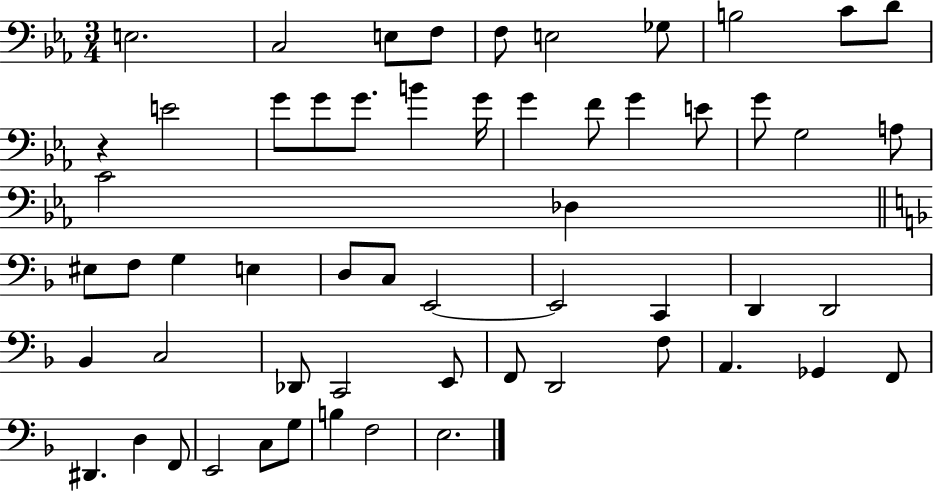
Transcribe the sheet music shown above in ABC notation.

X:1
T:
M:3/4
L:1/8
K:Eb clef=bass
=E,6 | C,4 =E, F, | F, =E,4 _G, | =B,4 C D |
z2 =E4 | G G G3/2 =B2 G/2 | G2 F G2 =E | G G,4 =A, |
C4 _D,2 ||
K:Dm clef=bass
^E, F, G,2 =E,2 | D, C, E,,4- | E,,4 C,,2 | D,,2 D,,4 |
B,,2 C,4 | _D,, C,,4 E,, | F,, D,,4 F, | A,,3 _G,,2 F,, |
^D,,3 =D,2 F,, | E,,4 C, G, | =B,2 F,4 | E,6 |]